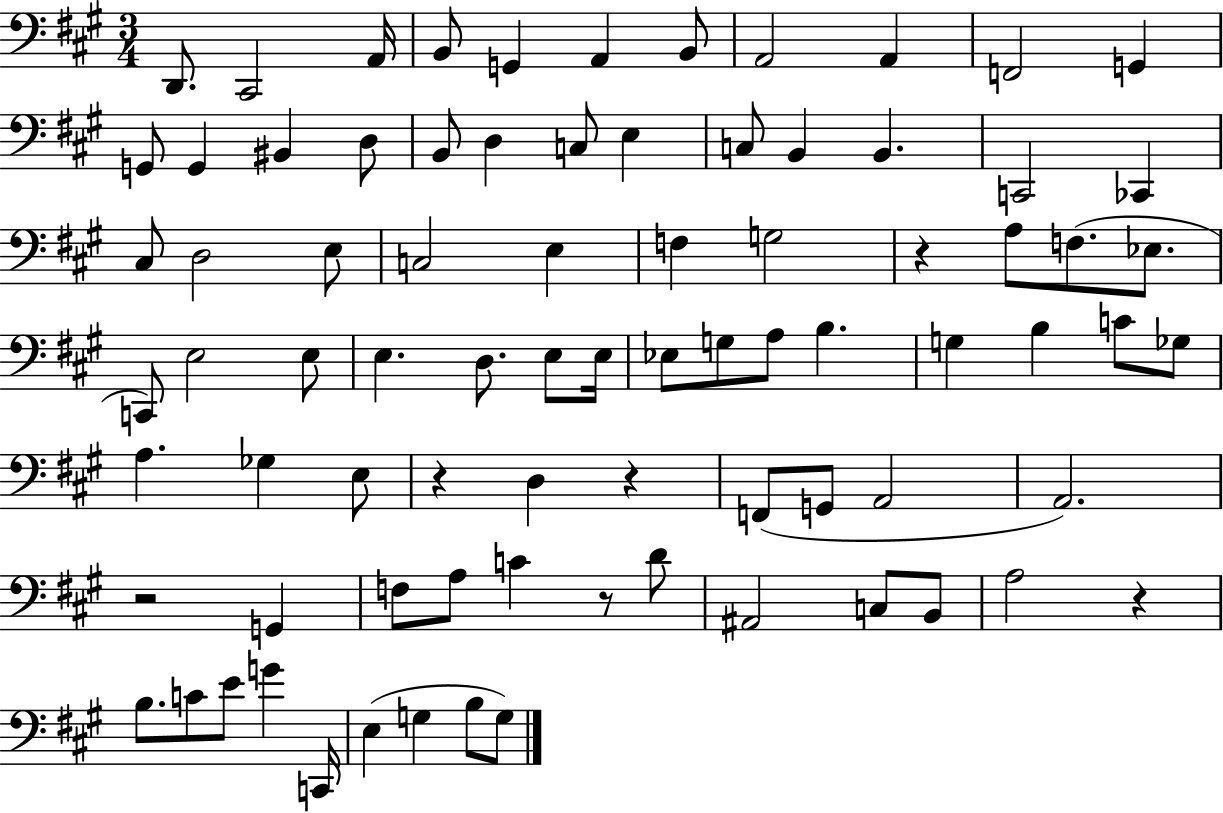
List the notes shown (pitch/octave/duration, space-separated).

D2/e. C#2/h A2/s B2/e G2/q A2/q B2/e A2/h A2/q F2/h G2/q G2/e G2/q B#2/q D3/e B2/e D3/q C3/e E3/q C3/e B2/q B2/q. C2/h Cb2/q C#3/e D3/h E3/e C3/h E3/q F3/q G3/h R/q A3/e F3/e. Eb3/e. C2/e E3/h E3/e E3/q. D3/e. E3/e E3/s Eb3/e G3/e A3/e B3/q. G3/q B3/q C4/e Gb3/e A3/q. Gb3/q E3/e R/q D3/q R/q F2/e G2/e A2/h A2/h. R/h G2/q F3/e A3/e C4/q R/e D4/e A#2/h C3/e B2/e A3/h R/q B3/e. C4/e E4/e G4/q C2/s E3/q G3/q B3/e G3/e